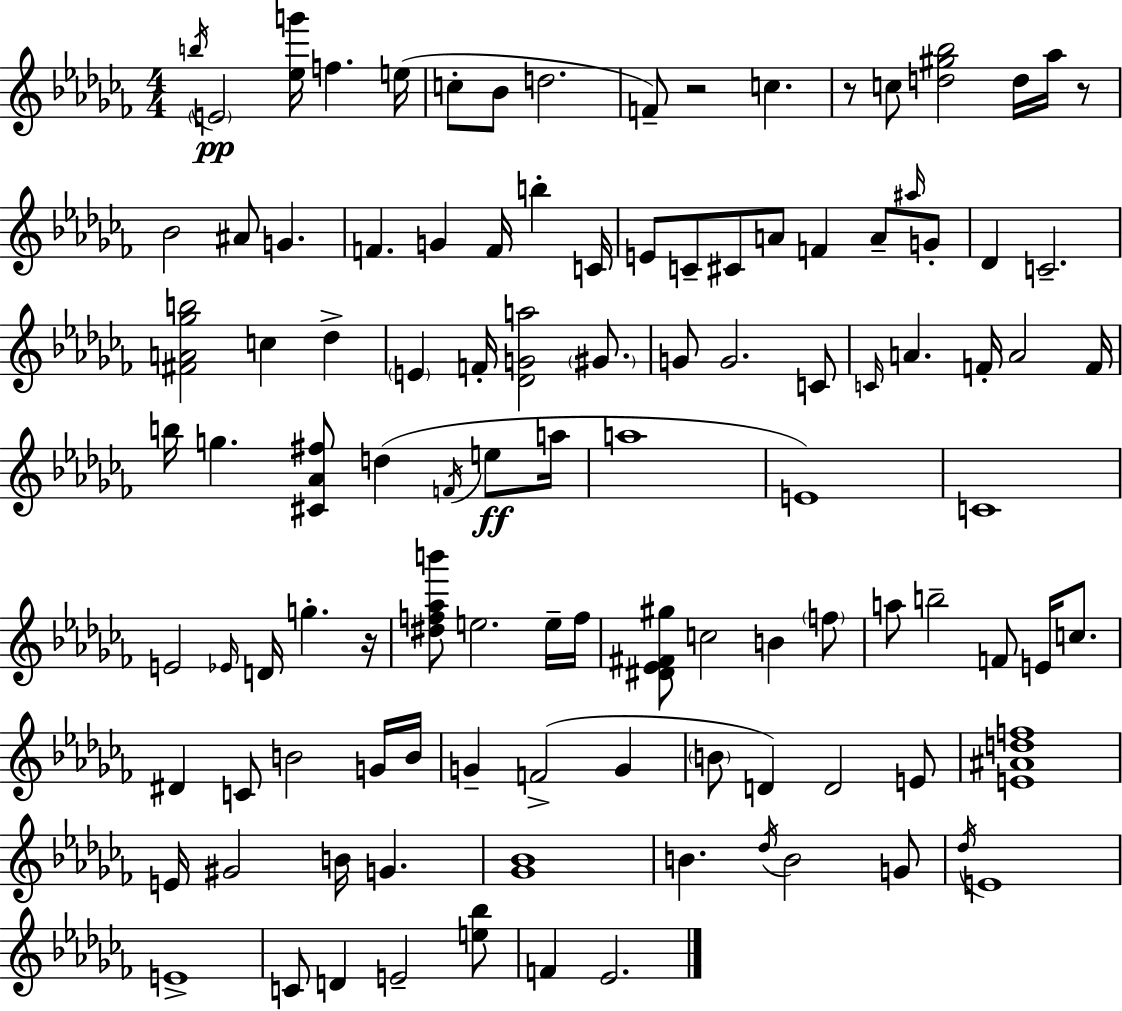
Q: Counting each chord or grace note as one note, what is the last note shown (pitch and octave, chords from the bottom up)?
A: Eb4